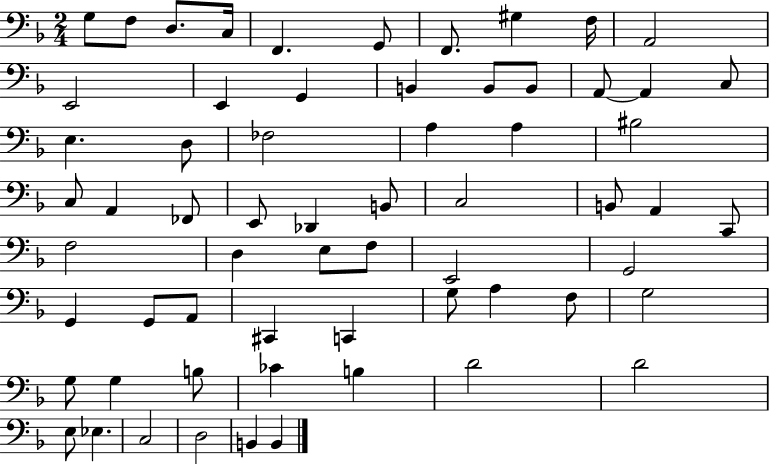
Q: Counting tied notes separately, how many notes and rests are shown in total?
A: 63